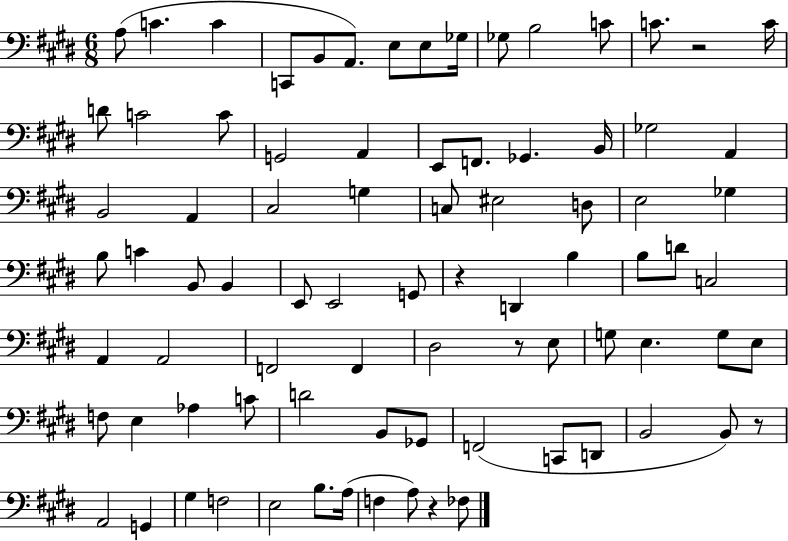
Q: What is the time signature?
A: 6/8